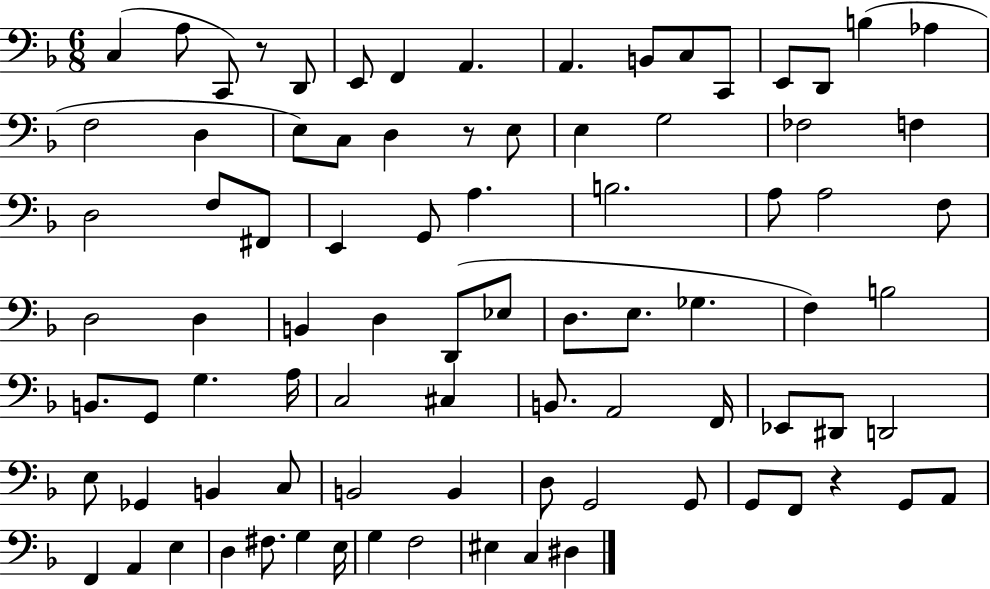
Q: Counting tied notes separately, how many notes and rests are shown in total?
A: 86